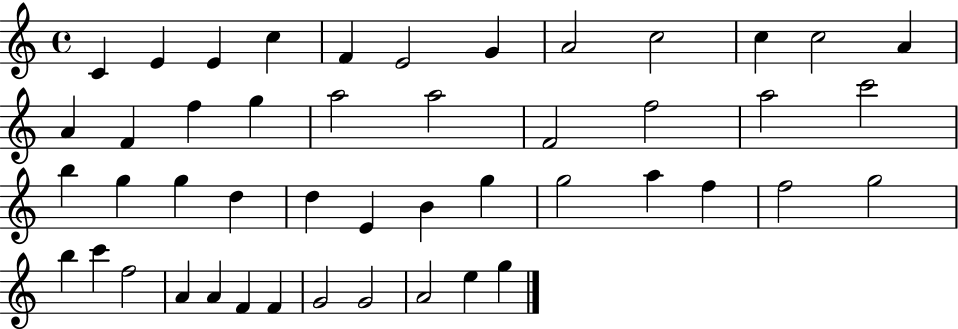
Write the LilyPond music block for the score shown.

{
  \clef treble
  \time 4/4
  \defaultTimeSignature
  \key c \major
  c'4 e'4 e'4 c''4 | f'4 e'2 g'4 | a'2 c''2 | c''4 c''2 a'4 | \break a'4 f'4 f''4 g''4 | a''2 a''2 | f'2 f''2 | a''2 c'''2 | \break b''4 g''4 g''4 d''4 | d''4 e'4 b'4 g''4 | g''2 a''4 f''4 | f''2 g''2 | \break b''4 c'''4 f''2 | a'4 a'4 f'4 f'4 | g'2 g'2 | a'2 e''4 g''4 | \break \bar "|."
}